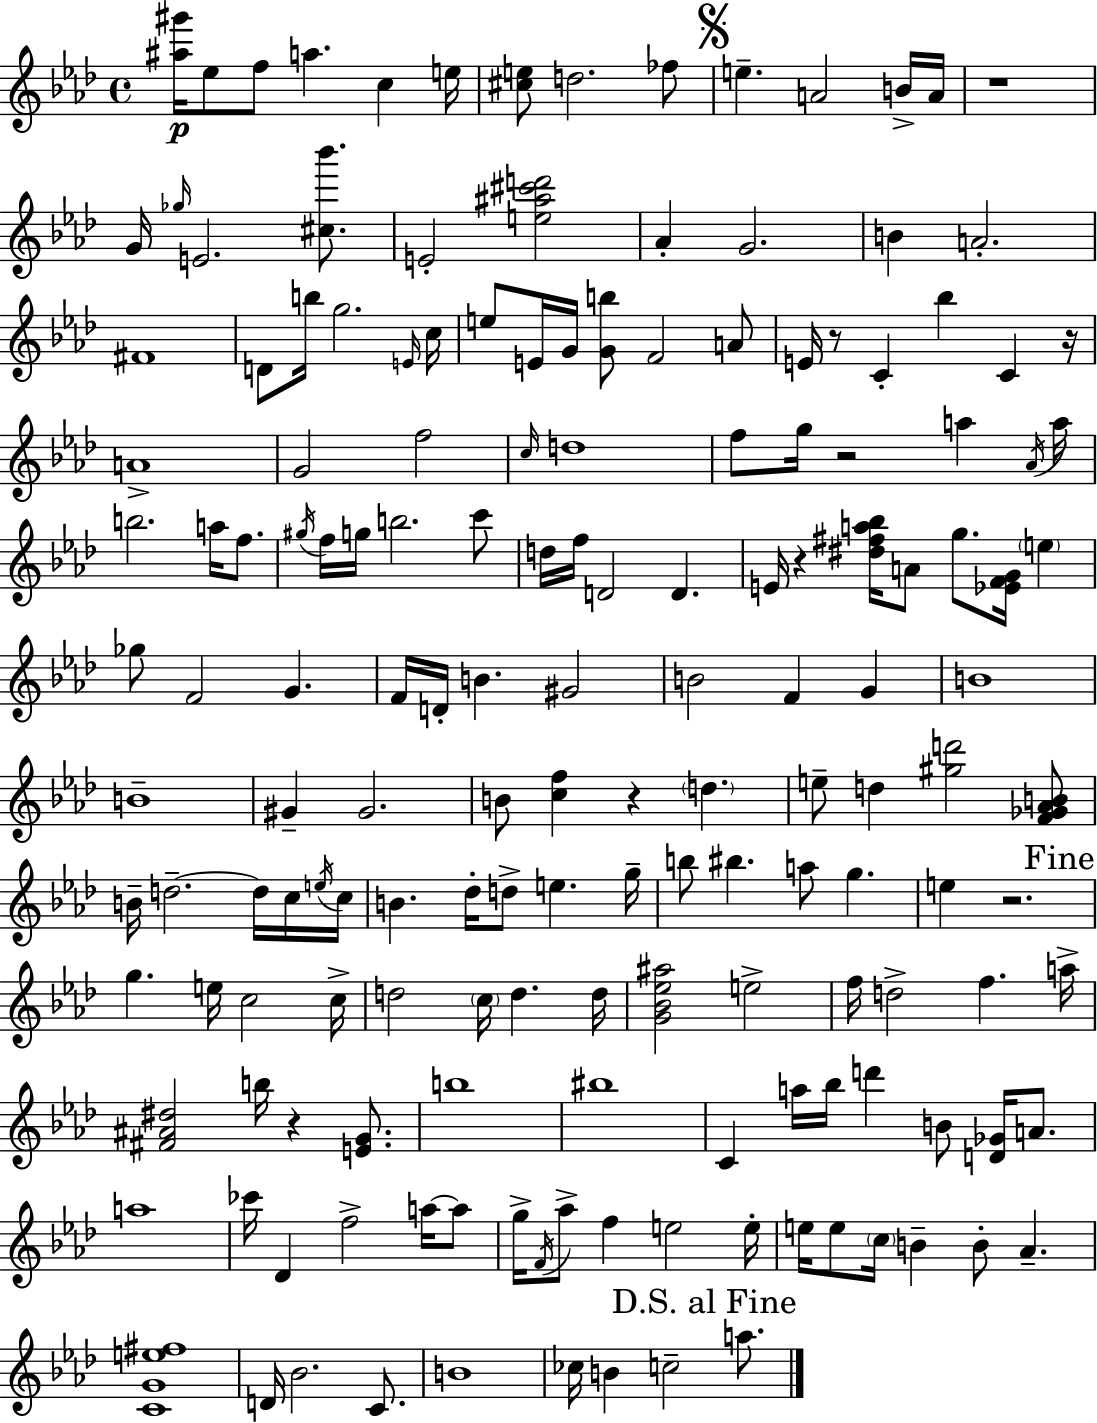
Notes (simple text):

[A#5,G#6]/s Eb5/e F5/e A5/q. C5/q E5/s [C#5,E5]/e D5/h. Fb5/e E5/q. A4/h B4/s A4/s R/w G4/s {Gb5/s} E4/h. [C#5,Bb6]/e. E4/h [E5,A#5,C#6,D6]/h Ab4/q G4/h. B4/q A4/h. F#4/w D4/e B5/s G5/h. {E4/s} C5/s E5/e E4/s G4/s [G4,B5]/e F4/h A4/e E4/s R/e C4/q Bb5/q C4/q R/s A4/w G4/h F5/h {C5/s} D5/w F5/e G5/s R/h A5/q {Ab4/s} A5/s B5/h. A5/s F5/e. {G#5/s} F5/s G5/s B5/h. C6/e D5/s F5/s D4/h D4/q. E4/s R/q [D#5,F#5,A5,Bb5]/s A4/e G5/e. [Eb4,F4,G4]/s E5/q Gb5/e F4/h G4/q. F4/s D4/s B4/q. G#4/h B4/h F4/q G4/q B4/w B4/w G#4/q G#4/h. B4/e [C5,F5]/q R/q D5/q. E5/e D5/q [G#5,D6]/h [F4,Gb4,Ab4,B4]/e B4/s D5/h. D5/s C5/s {E5/s} C5/s B4/q. Db5/s D5/e E5/q. G5/s B5/e B#5/q. A5/e G5/q. E5/q R/h. G5/q. E5/s C5/h C5/s D5/h C5/s D5/q. D5/s [G4,Bb4,Eb5,A#5]/h E5/h F5/s D5/h F5/q. A5/s [F#4,A#4,D#5]/h B5/s R/q [E4,G4]/e. B5/w B#5/w C4/q A5/s Bb5/s D6/q B4/e [D4,Gb4]/s A4/e. A5/w Cb6/s Db4/q F5/h A5/s A5/e G5/s {F4/s} Ab5/e F5/q E5/h E5/s E5/s E5/e C5/s B4/q B4/e Ab4/q. [C4,G4,E5,F#5]/w D4/s Bb4/h. C4/e. B4/w Cb5/s B4/q C5/h A5/e.